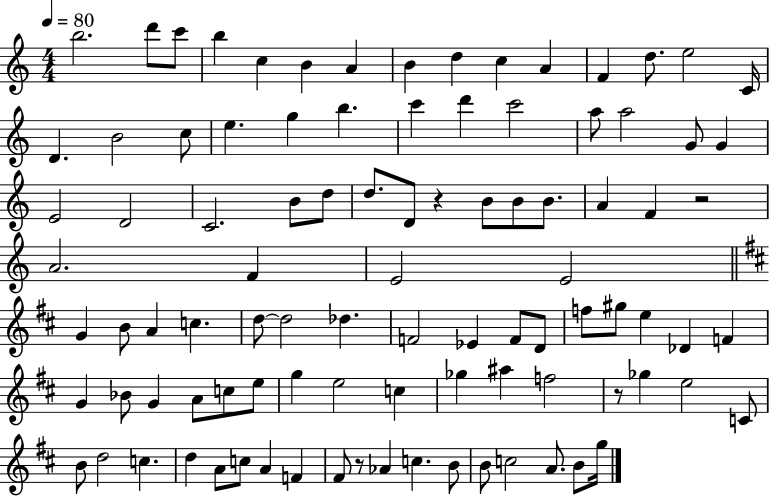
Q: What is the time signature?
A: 4/4